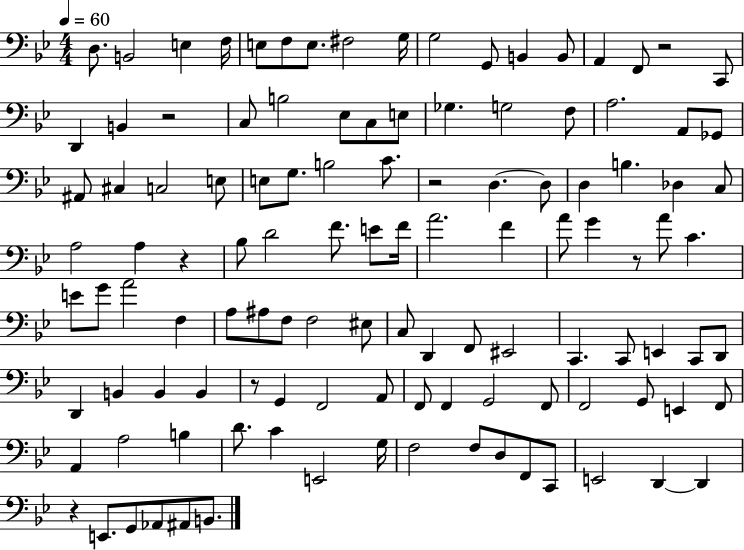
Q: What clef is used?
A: bass